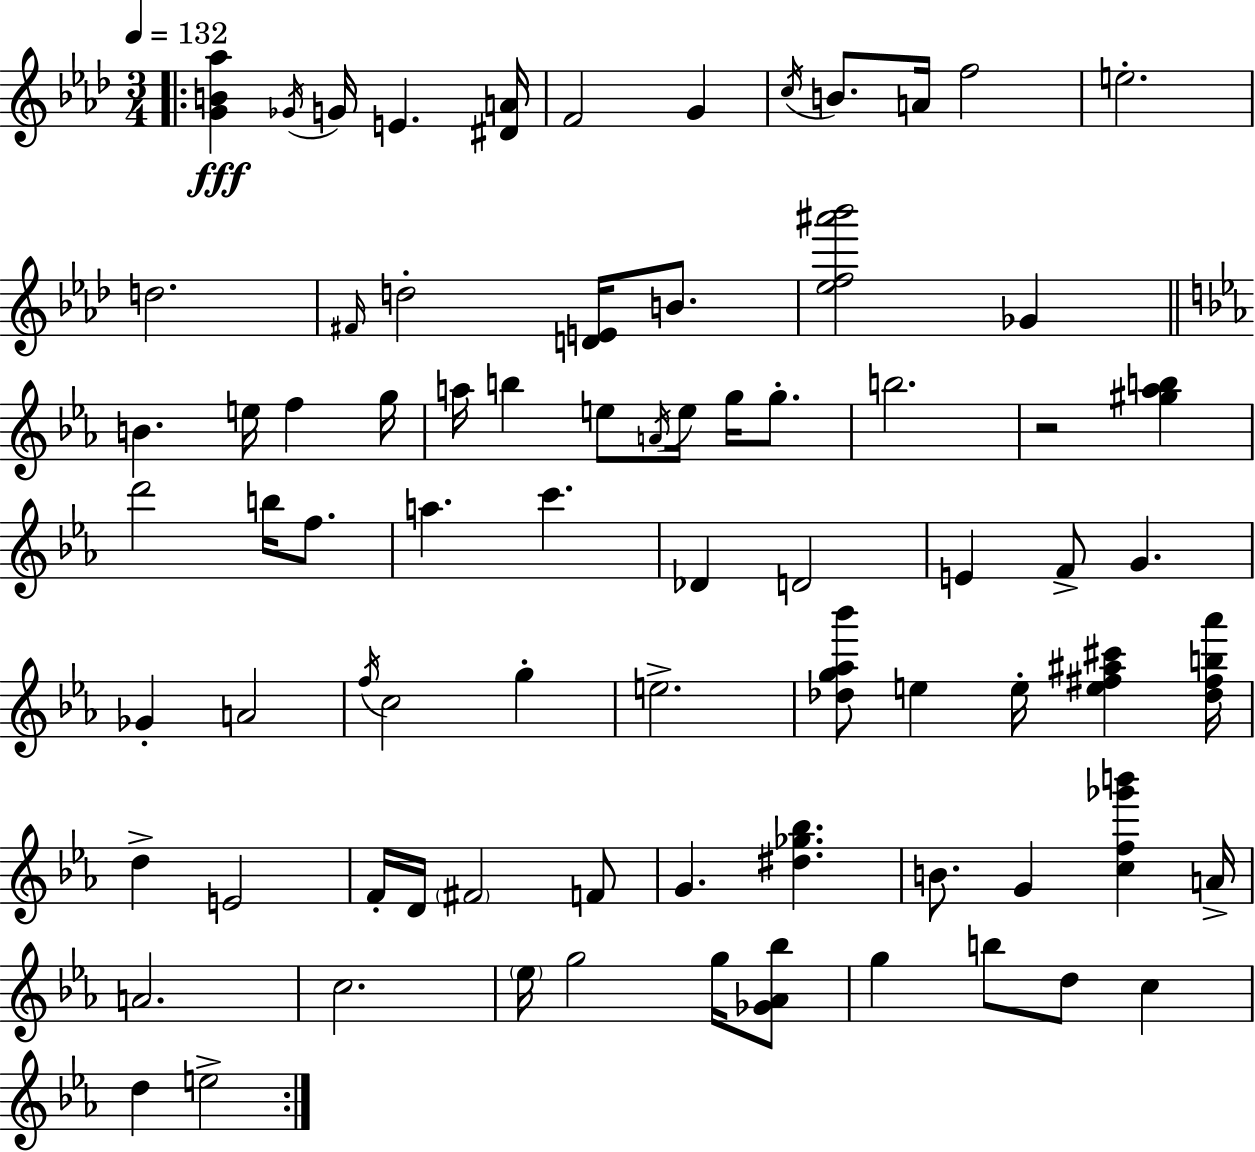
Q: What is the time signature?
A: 3/4